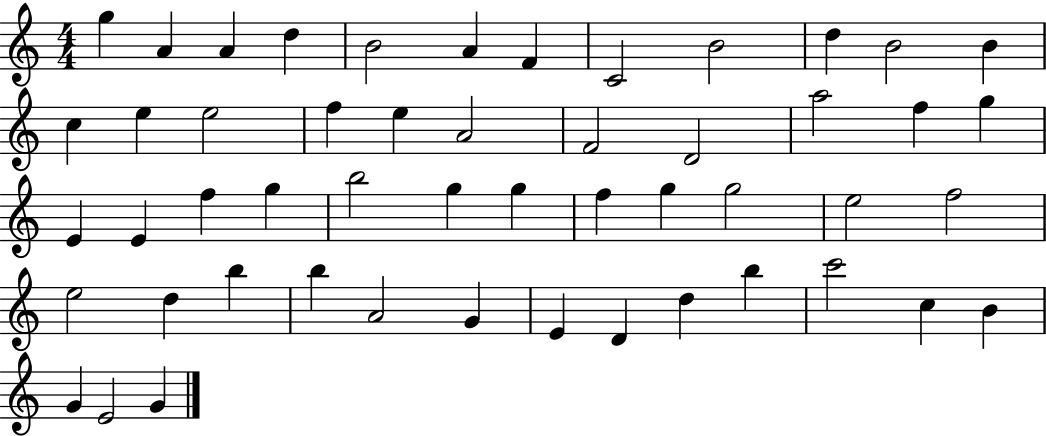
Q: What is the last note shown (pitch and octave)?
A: G4